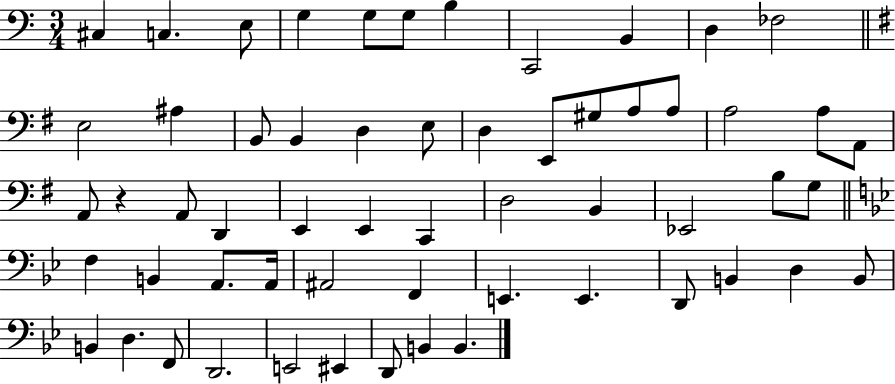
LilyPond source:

{
  \clef bass
  \numericTimeSignature
  \time 3/4
  \key c \major
  cis4 c4. e8 | g4 g8 g8 b4 | c,2 b,4 | d4 fes2 | \break \bar "||" \break \key e \minor e2 ais4 | b,8 b,4 d4 e8 | d4 e,8 gis8 a8 a8 | a2 a8 a,8 | \break a,8 r4 a,8 d,4 | e,4 e,4 c,4 | d2 b,4 | ees,2 b8 g8 | \break \bar "||" \break \key bes \major f4 b,4 a,8. a,16 | ais,2 f,4 | e,4. e,4. | d,8 b,4 d4 b,8 | \break b,4 d4. f,8 | d,2. | e,2 eis,4 | d,8 b,4 b,4. | \break \bar "|."
}